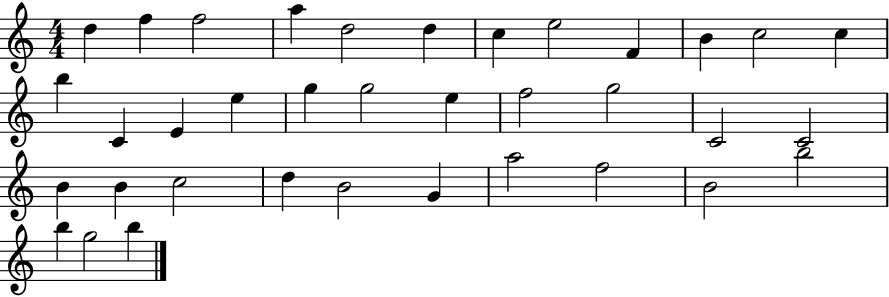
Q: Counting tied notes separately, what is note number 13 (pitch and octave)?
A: B5